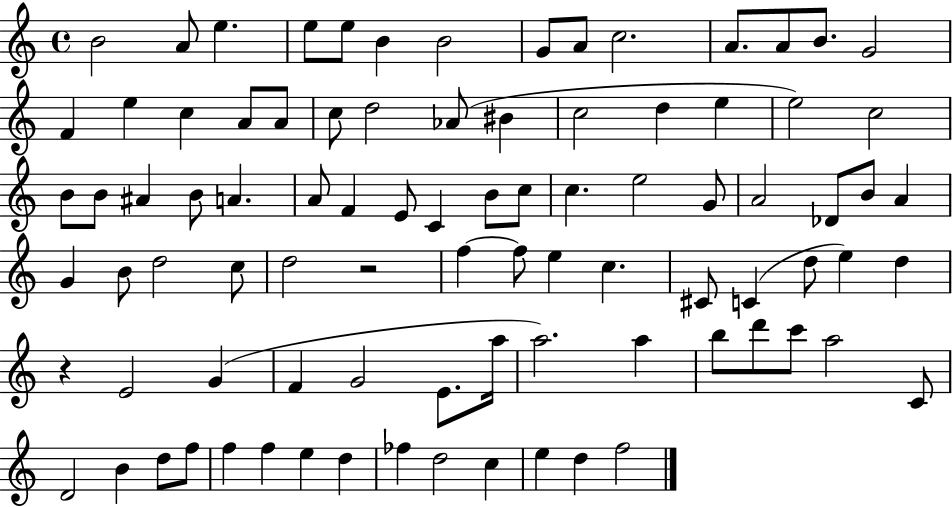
{
  \clef treble
  \time 4/4
  \defaultTimeSignature
  \key c \major
  b'2 a'8 e''4. | e''8 e''8 b'4 b'2 | g'8 a'8 c''2. | a'8. a'8 b'8. g'2 | \break f'4 e''4 c''4 a'8 a'8 | c''8 d''2 aes'8( bis'4 | c''2 d''4 e''4 | e''2) c''2 | \break b'8 b'8 ais'4 b'8 a'4. | a'8 f'4 e'8 c'4 b'8 c''8 | c''4. e''2 g'8 | a'2 des'8 b'8 a'4 | \break g'4 b'8 d''2 c''8 | d''2 r2 | f''4~ f''8 e''4 c''4. | cis'8 c'4( d''8 e''4) d''4 | \break r4 e'2 g'4( | f'4 g'2 e'8. a''16 | a''2.) a''4 | b''8 d'''8 c'''8 a''2 c'8 | \break d'2 b'4 d''8 f''8 | f''4 f''4 e''4 d''4 | fes''4 d''2 c''4 | e''4 d''4 f''2 | \break \bar "|."
}